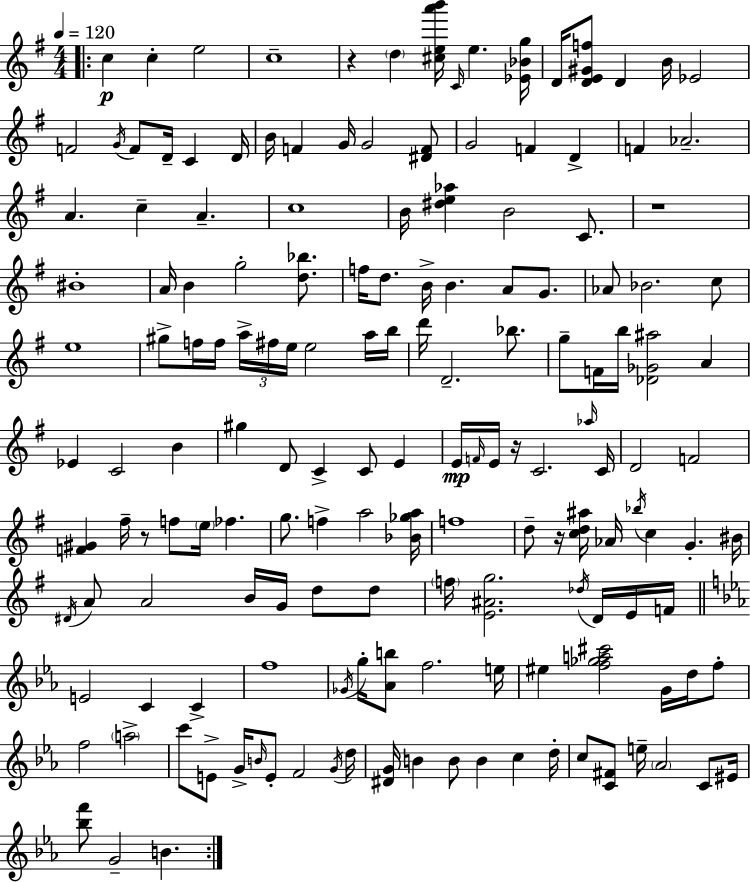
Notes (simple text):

C5/q C5/q E5/h C5/w R/q D5/q [C#5,E5,A6,B6]/s {C4/s} E5/q. [Eb4,Bb4,G5]/s D4/s [D4,E4,G#4,F5]/e D4/q B4/s Eb4/h F4/h {G4/s} F4/e D4/s C4/q D4/s B4/s F4/q G4/s G4/h [D#4,F4]/e G4/h F4/q D4/q F4/q Ab4/h. A4/q. C5/q A4/q. C5/w B4/s [D#5,E5,Ab5]/q B4/h C4/e. R/w B#4/w A4/s B4/q G5/h [D5,Bb5]/e. F5/s D5/e. B4/s B4/q. A4/e G4/e. Ab4/e Bb4/h. C5/e E5/w G#5/e F5/s F5/s 3(A5/s F#5/s E5/s) E5/h A5/s B5/s D6/s D4/h. Bb5/e. G5/e F4/s B5/s [Db4,Gb4,A#5]/h A4/q Eb4/q C4/h B4/q G#5/q D4/e C4/q C4/e E4/q E4/s {F4/s} E4/s R/s C4/h. {Ab5/s} C4/s D4/h F4/h [F4,G#4]/q F#5/s R/e F5/e E5/s Fb5/q. G5/e. F5/q A5/h [Bb4,Gb5,A5]/s F5/w D5/e R/s [C5,D5,A#5]/s Ab4/s {Bb5/s} C5/q G4/q. B#4/s {D#4/s} A4/e A4/h B4/s G4/s D5/e D5/e F5/s [E4,A#4,G5]/h. {Db5/s} D4/s E4/s F4/s E4/h C4/q C4/q F5/w {Gb4/s} G5/s [Ab4,B5]/e F5/h. E5/s E#5/q [F5,Gb5,A5,C#6]/h G4/s D5/s F5/e F5/h A5/h C6/e E4/e G4/s {B4/s} E4/e F4/h {G4/s} D5/s [D#4,G4]/s B4/q B4/e B4/q C5/q D5/s C5/e [C4,F#4]/e E5/s Ab4/h C4/e E#4/s [Bb5,F6]/e G4/h B4/q.